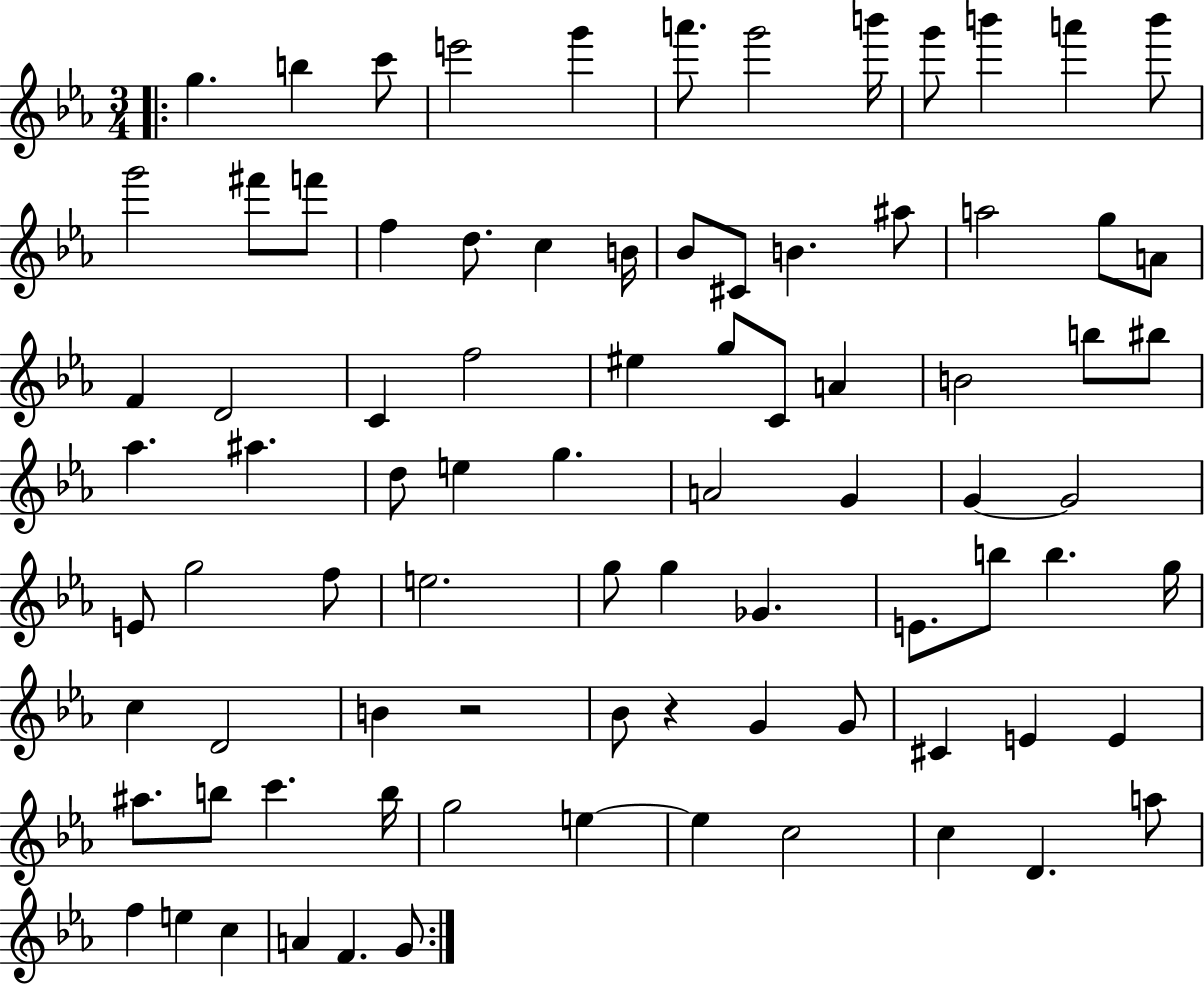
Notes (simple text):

G5/q. B5/q C6/e E6/h G6/q A6/e. G6/h B6/s G6/e B6/q A6/q B6/e G6/h F#6/e F6/e F5/q D5/e. C5/q B4/s Bb4/e C#4/e B4/q. A#5/e A5/h G5/e A4/e F4/q D4/h C4/q F5/h E#5/q G5/e C4/e A4/q B4/h B5/e B#5/e Ab5/q. A#5/q. D5/e E5/q G5/q. A4/h G4/q G4/q G4/h E4/e G5/h F5/e E5/h. G5/e G5/q Gb4/q. E4/e. B5/e B5/q. G5/s C5/q D4/h B4/q R/h Bb4/e R/q G4/q G4/e C#4/q E4/q E4/q A#5/e. B5/e C6/q. B5/s G5/h E5/q E5/q C5/h C5/q D4/q. A5/e F5/q E5/q C5/q A4/q F4/q. G4/e